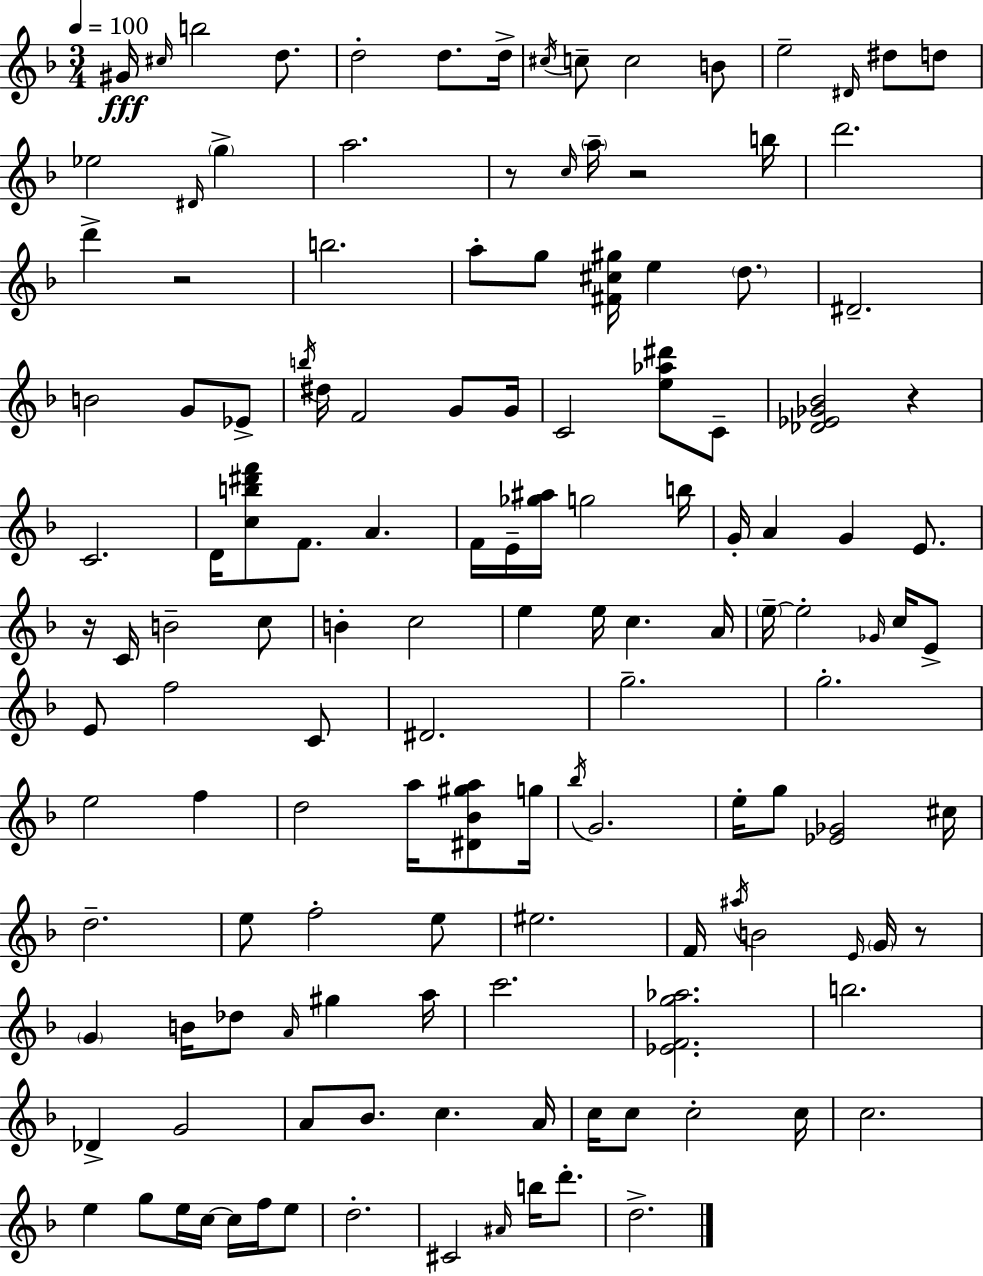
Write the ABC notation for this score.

X:1
T:
M:3/4
L:1/8
Q:1/4=100
K:Dm
!fff!^G/2 {^c/2} =b4 d3/2 | .d4 d3/2 !accent!d/2 | {/^c/2} !tenuto!=c =c4 =B | !tenuto!e4 {^D/2} ^d =d |
_e4 {^D/2} !accent!g2 | a6 | z {c/2} !tenuto!a/2 z4 =b/2 | d'6 |
!accent!d'2 z4 | =b6 | .a g [^F^c^g]/2 e2 d3/2 | !tenuto!^D6 |
=B4 G !accent!_E | {/=b/2} ^d/2 F4 G G/2 | C4 [e_a^d'] !tenuto!C | [_D_E_GB]4 z2 |
C6 | D/2 [c=b^d'f'] F3/2 A3 | F/2 !tenuto!E/2 [_g^a]/2 =g4 =b/2 | .G/2 A2 G2 E3/2 |
z/2 C/2 !tenuto!=B4 c | .=B2 c4 | e2 e/2 c3 A/2 | !tenuto!e/2- .e4 {_G/2} c/2 !accent!E |
E f4 C | ^D6 | !tenuto!g6 | .g6 |
e4 f2 | d4 a/2 [^DB^ga] =g/2 | {/b/2} G6 | .e/2 g [_E_G]4 ^c/2 |
!tenuto!d6 | e .f4 e | ^e6 | F/2 {/^a/2} =B4 {E/2} G/2 z |
G2 =B/2 _d {A/2} ^g2 a/2 | c'6 | [_EFg_a]6 | =b6 |
!accent!_D2 G4 | A B3/2 c3 A/2 | c/2 c .c4 c/2 | c6 |
e2 g e/2 c/2- c/2 f/2 e | .d6 | ^C4 {^A/2} =b/2 .d'3/2 | !accent!d6 |]